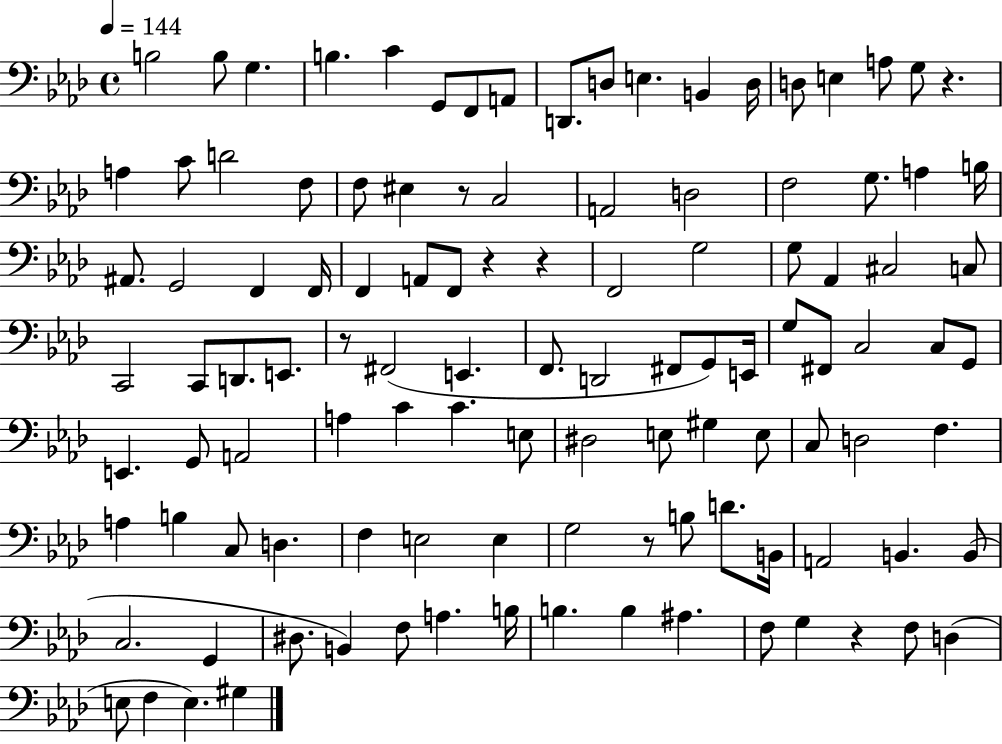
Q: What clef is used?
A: bass